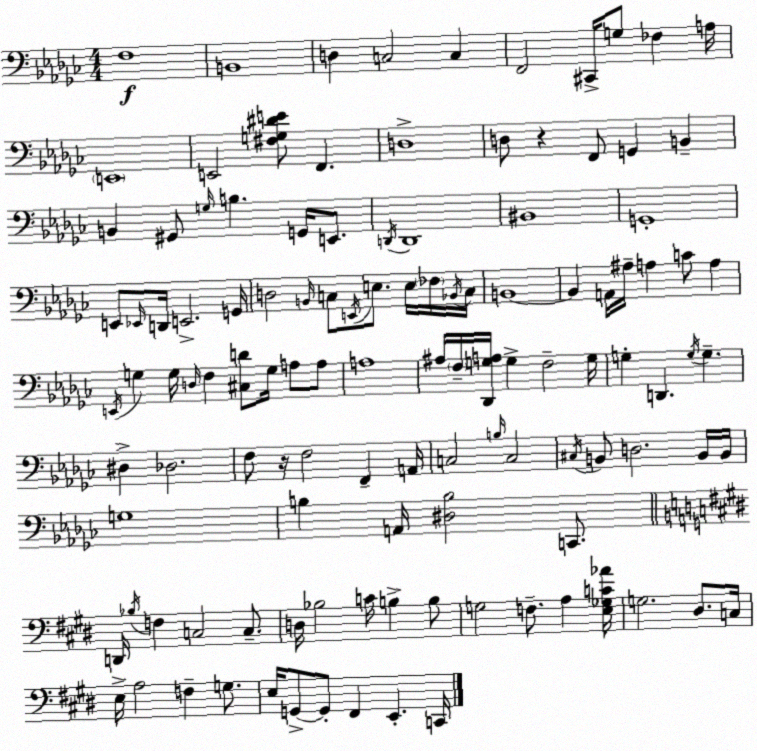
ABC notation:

X:1
T:
M:4/4
L:1/8
K:Ebm clef=bass
!f!F,8 | =B,,8 | =D,2 =C,4 =C,2 | F,,4 !accent!^C,,/2 =G, _F,2 =A,/2 |
=E,,8 | =E,,4 [^F,=G,^D=E] =F,,3 | !accent!=D,8 | =D, z2 F,, =G,,2 !tenuto!=B,,2 |
=B,,2 ^G,, {=G,/2} =B,3 =G,,/2 =E,,3/2 | {/=D,,/2} =D,,8 | ^B,,8 | .=G,,8 |
=E,, {_E,,/2} =D,,/2 !accent!=E,,6 =G,,/2 | =D,4 {=B,,/2} =C, {/=E,,/2} =E,3/2 =E,/2 _F,/2 {/_B,,/2} =C,/2 | =B,,8- | =B,,2 =A,,/2 !tenuto!^A,/2 =A,2 =C =A,2 |
{/=E,,/2} =G,2 =G,/2 {=D,/2} F,2 [^C,=D] =G,/2 =A, =A, | =A,8 | ^A,/2 !tenuto!F,/2 [D,,=G,=A,]/2 !accent!=G,2 !tenuto!F,4 =G,/2 | .=G,2 =D,,3 {/=G,/2} !tenuto!=G,3 |
!accent!^D,2 _D,6 | F, z/2 F,4 !tenuto!F,,2 =A,,/2 | =C,4 {=B,/2} =C,4 | {/^C,/2} =B,, =D,6 =B,,/2 =B,,/2 |
=G,8 | =B,2 =A,,/2 [^D,=B,]4 =C,,3/2 ||
K:E clef=bass
=D,,/2 {/_B,/2} =F,2 =C,4 !tenuto!=C,3/2 | =D,/2 _B,4 =C/2 !accent!=B,2 =B, | =G,4 !tenuto!=F,3/2 A,2 [E,_G,=C_A]/2 | =G,6 D,3/2 =C,/2 |
!accent!E,/2 A,4 !tenuto!=F,2 =G,3/2 | E,/2 !accent!=G,,- .=G,, F,,2 .E,,3 =C,,/2 |]